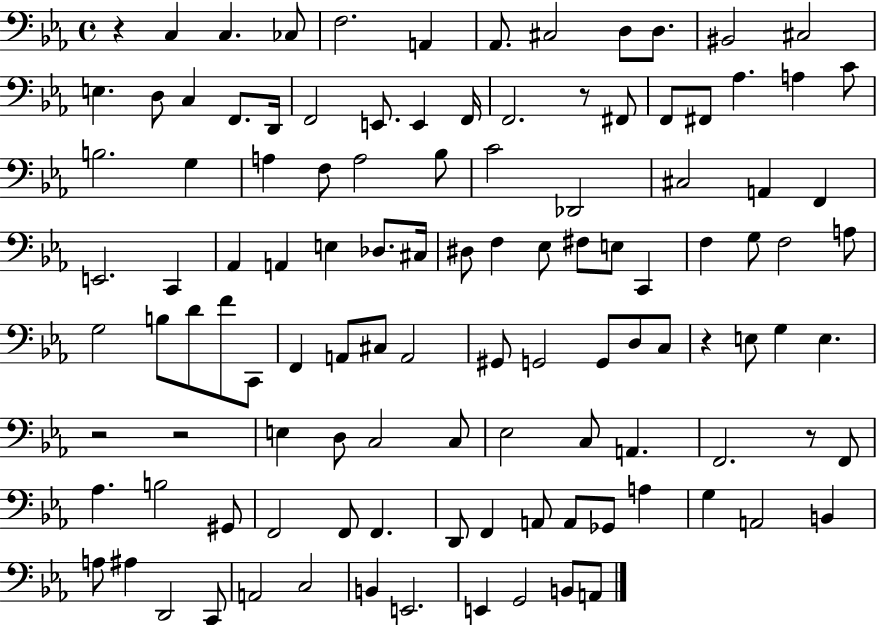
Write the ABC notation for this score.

X:1
T:
M:C
L:1/8
K:Eb clef=bass
z2 C,2 C,3 _C, | F,6 =A,,2 | A,,3/2 ^C,4 D, D,3/2 | ^B,,4 ^C,4 |
=E,3 D, C,2 F,,3/2 D,,/2 | F,,4 =E,,3/2 =E,,2 F,,/2 | F,,6 z ^F,, | F,, ^F,, A,3 =A,2 C |
=B,6 G,2 | =A,2 F, =A,4 B, | C4 _D,,4 | ^C,4 =A,,2 F,,2 |
=E,,6 C,,2 | A,,2 =A,,2 =E,2 _D,3/2 ^C,/2 | ^D, F,2 E, ^F, =E, C,,2 | F,2 G, F,4 =A, |
G,4 =B, D F C,, | F,,2 =A,, ^C, =A,,4 | ^G,, =G,,4 =G,, D, C, | z2 =E, G,2 =E,3 |
z4 z4 | =E,2 D, C,4 C, | E,4 C, =A,,3 | F,,6 z F,, |
A,3 =B,4 ^G,, | F,,4 F,, F,,3 | D,, F,,2 =A,, =A,, _G,, =A,2 | G,2 =A,,4 =B,,2 |
=A, ^A,2 D,,4 C,, | =A,,4 C,4 | =B,,2 =E,,6 | =E,,2 G,,4 =B,, =A,, |]